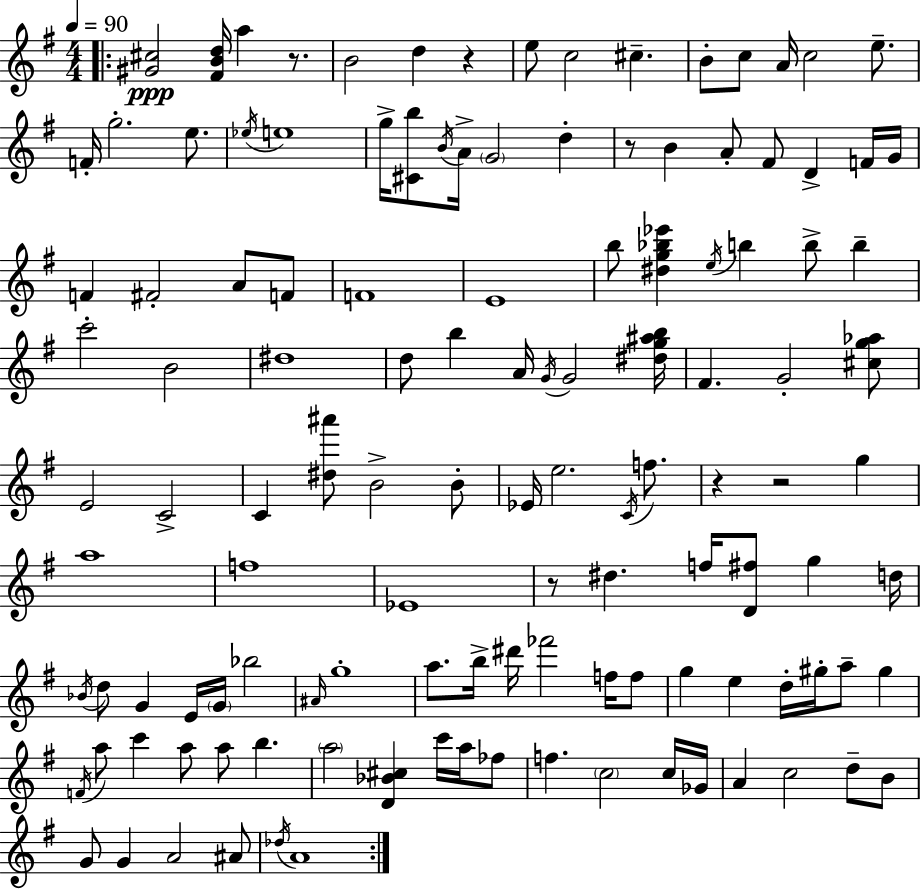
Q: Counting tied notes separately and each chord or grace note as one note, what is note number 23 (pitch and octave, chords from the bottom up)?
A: G4